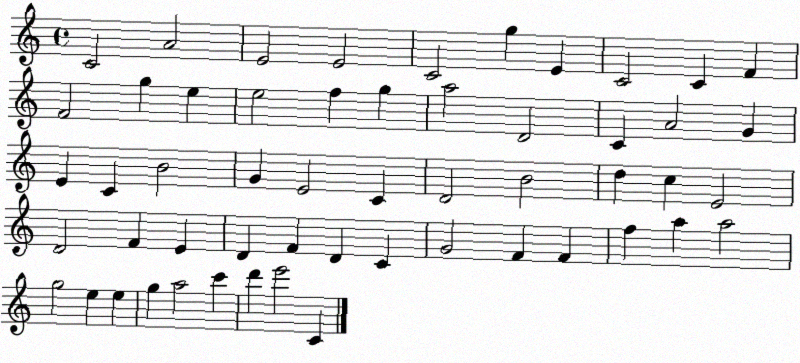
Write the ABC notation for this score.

X:1
T:
M:C
L:1/8
K:C
C4 A4 | E4 E4 | C4 g2 E2 | C4 C2 F2 |
F4 g2 e2 | e4 f2 g2 | a4 D4 | C2 A4 G2 |
E2 C2 B4 | G2 E4 C2 | D4 B4 | d2 c2 E4 |
D4 F2 E2 | D2 F2 D2 C2 | G4 F2 F2 | f2 a2 a4 |
g4 e2 e2 | g2 a4 c'2 | d'2 e'4 C2 |]